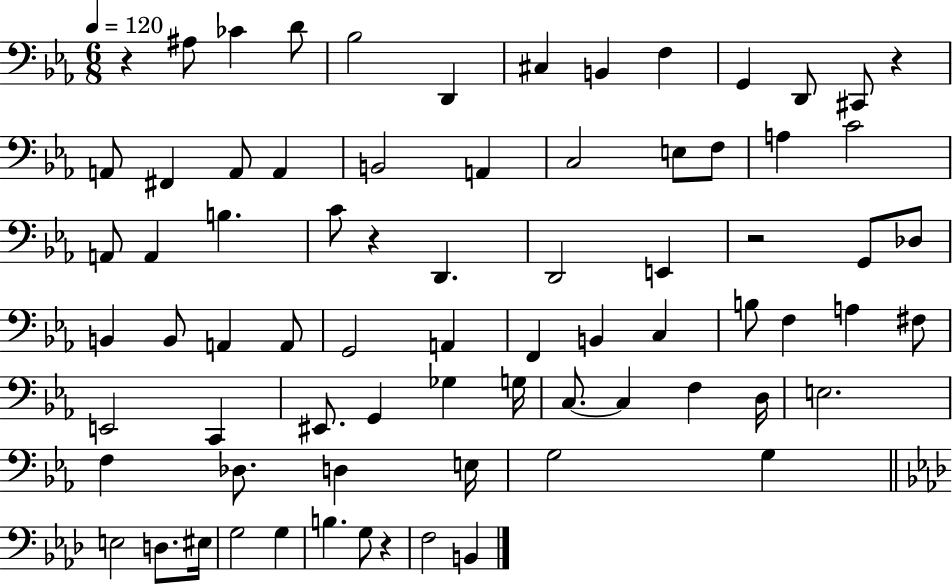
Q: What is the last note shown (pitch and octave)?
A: B2